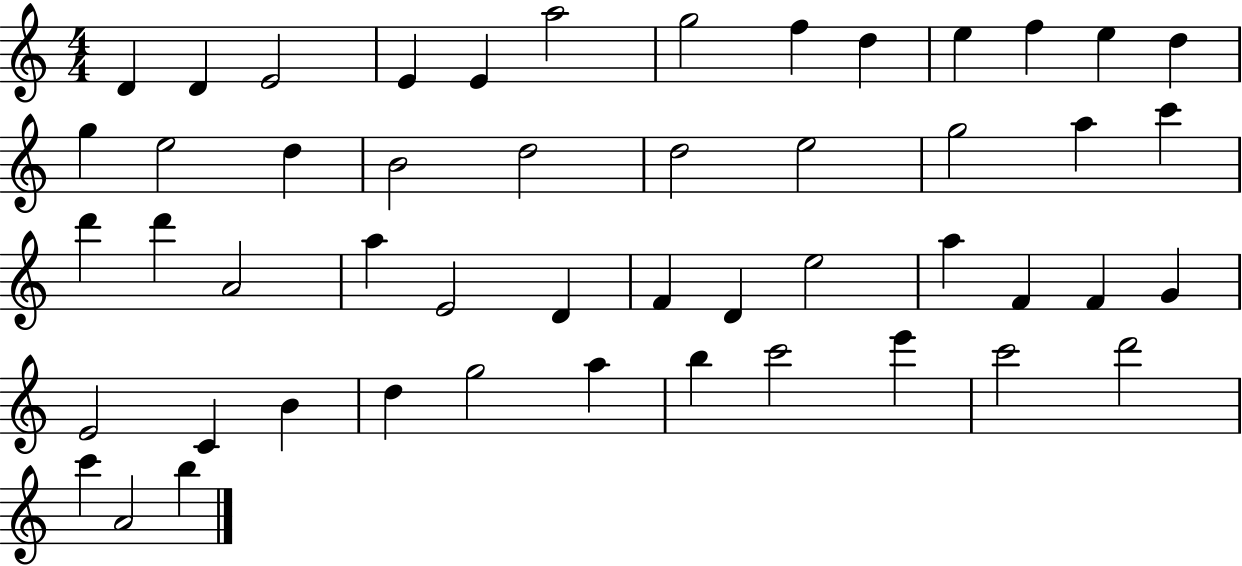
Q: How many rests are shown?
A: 0